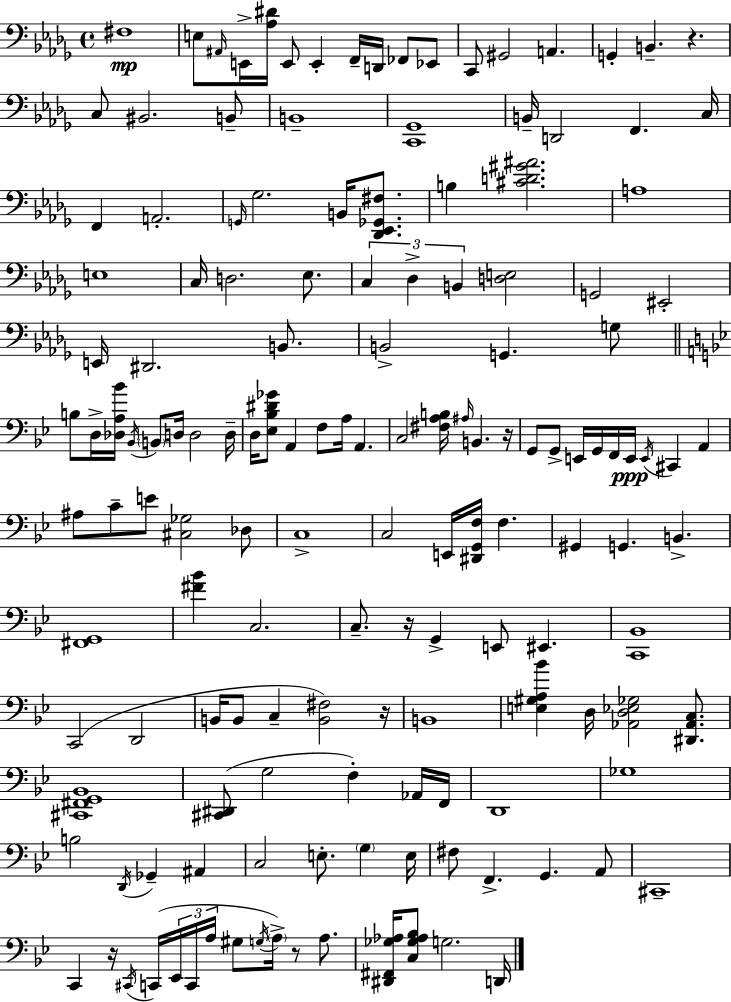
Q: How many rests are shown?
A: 6